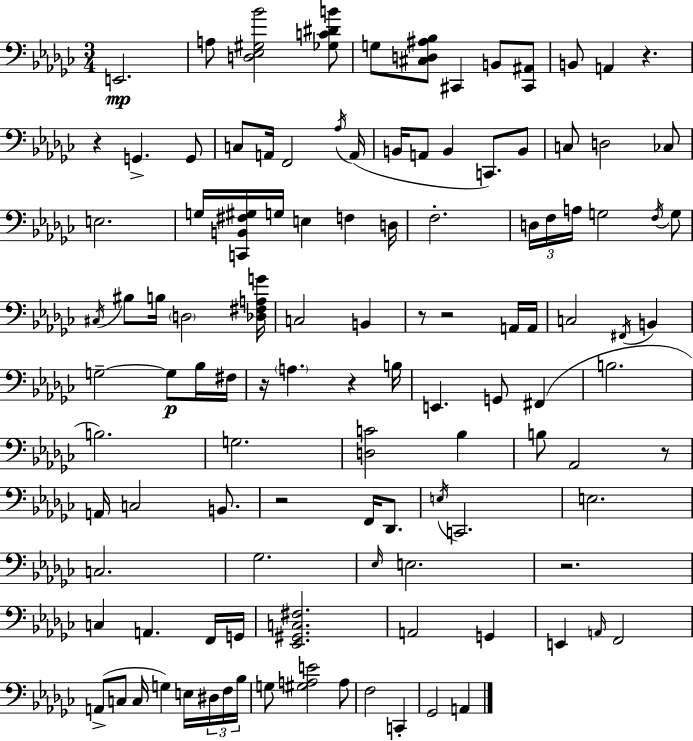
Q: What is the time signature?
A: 3/4